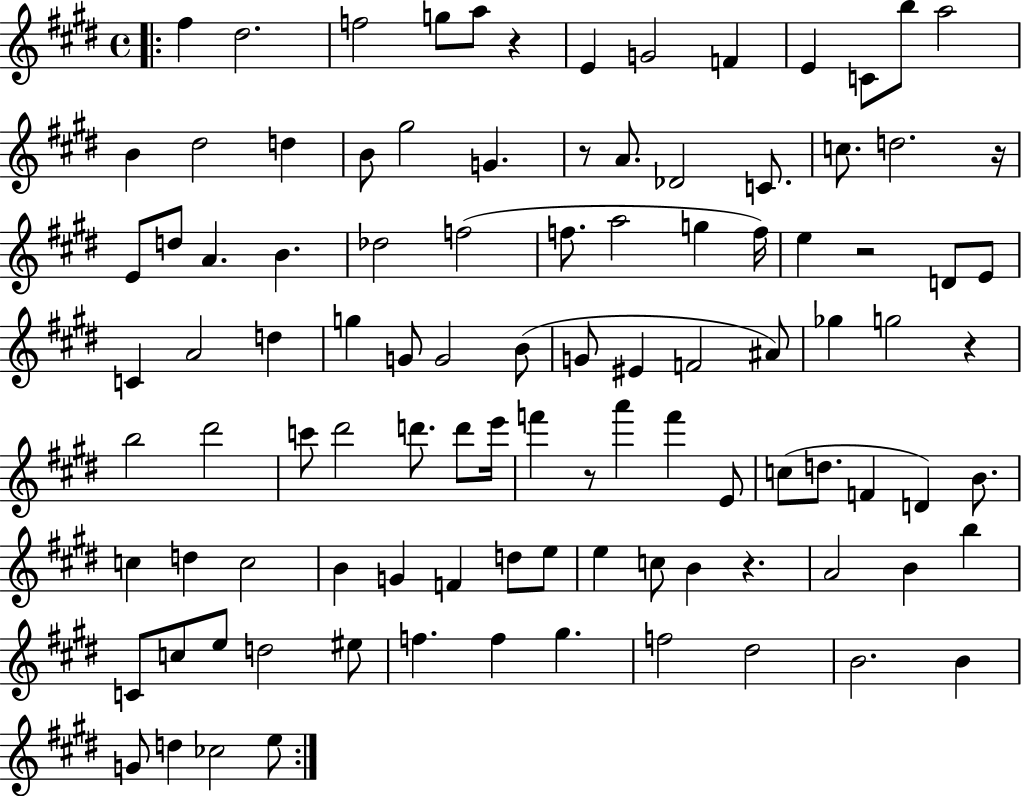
X:1
T:
M:C
L:1/8
K:E
|: f2 d6 | =f4 =g a z2 | E2 =G4 =F2 | E2 =C b a4 |
B2 d4 =d2 | B g4 =G3 | z A3/2 _D4 =C3/2 | =c3/2 =d6 z/2 |
E =d A3 B3 | _d4 (=f4 | =f3/2 a4 =g2 =f/2) | e2 z4 =D E |
=C2 A4 =d2 | =g2 =G =G4 (B | =G ^E2 =F4 ^A) | _g2 =g4 z2 |
b4 d'4 | =c' d'4 =d'3/2 =d' e'/2 | =f'2 z a'2 =f'2 E | (=c =d3/2 =F2 =D2) B3/2 |
=c2 =d2 =c4 | B2 =G2 =F2 =d e | e2 =c B2 z3 | A4 B2 b2 |
=C =c e =d4 ^e | =f3 =f2 g3 | =f4 d4 | B6 B2 |
=G =d2 _c4 e :|